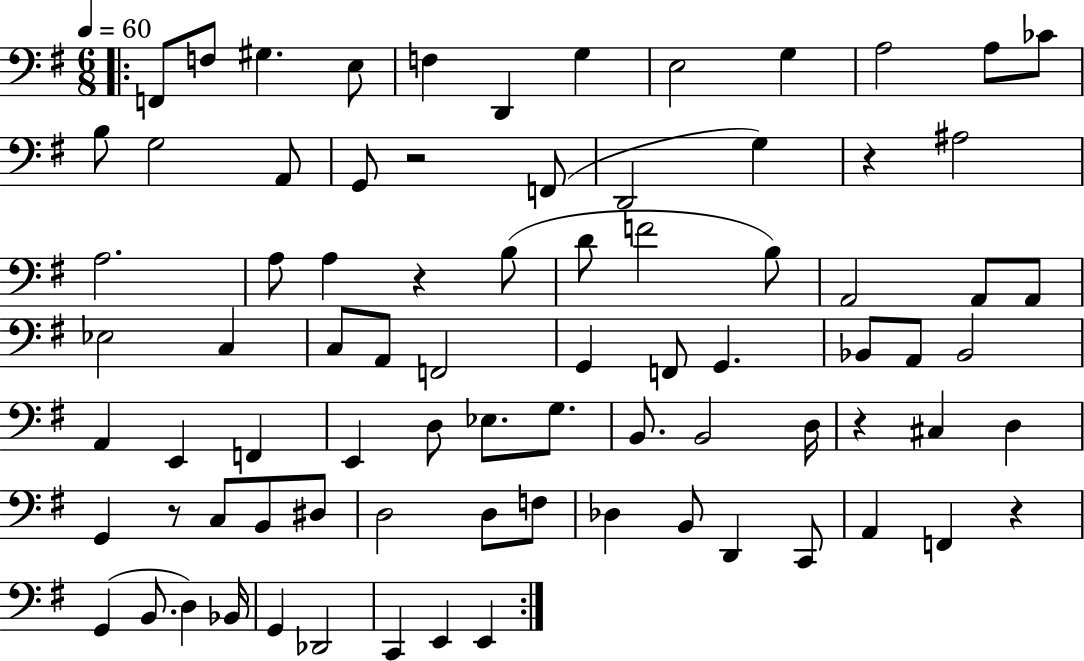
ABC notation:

X:1
T:
M:6/8
L:1/8
Q:1/4=60
K:G clef=bass
|: =F,, =F, ^G,3 E, | =F,2 D,,2 G,2 | E,4 G,2 | A,4 A, _C |
B, G,4 A,, | G,, z4 (=F,, | D,,4 G,2) | z2 ^A,4 |
A,6 | A, A,2 z2 (B, | D =F4 B,) | A,,4 A,, A,, |
_E,4 C,2 | C, A,, =F,,4 | G,,2 =F,, G,,3 | _B,, A,, _B,,4 |
A,,2 E,,2 =F,,2 | E,,2 D, _E,3/2 G,3/2 | B,,3/2 B,,4 D,/2 | z2 ^C,2 D,2 |
G,,2 z C, B,, ^D, | D,4 D, =F, | _D,2 B,, =D,,2 C,, | A,,2 =F,,2 z2 |
(G,,2 B,,3/2 D,2) _B,,/2 | G,,2 _D,,4 | C,,2 E,,2 E,,2 :|